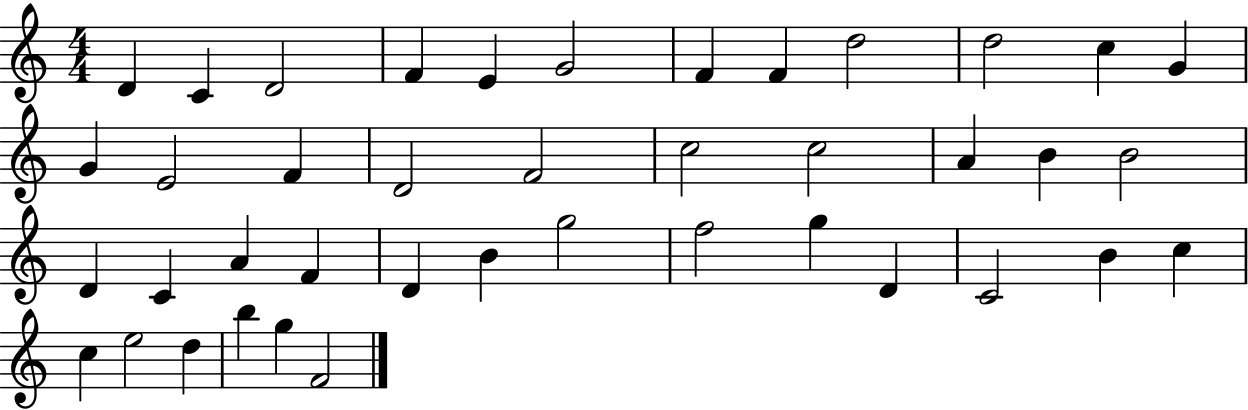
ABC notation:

X:1
T:
M:4/4
L:1/8
K:C
D2 C2 D4 | F2 E2 G4 | F2 F2 d4 | d4 c2 G2 |
G2 E4 F2 | D4 F4 | c4 c4 | A2 B2 B4 |
D2 C2 A2 F2 | D2 B2 g4 | f4 g2 D2 | C4 B2 c2 |
c2 e4 d2 | b2 g2 F4 |]